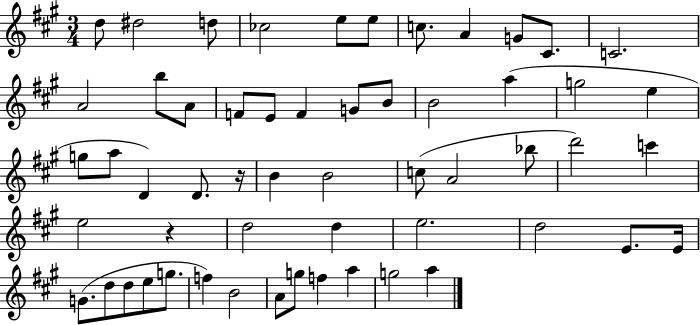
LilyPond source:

{
  \clef treble
  \numericTimeSignature
  \time 3/4
  \key a \major
  d''8 dis''2 d''8 | ces''2 e''8 e''8 | c''8. a'4 g'8 cis'8. | c'2. | \break a'2 b''8 a'8 | f'8 e'8 f'4 g'8 b'8 | b'2 a''4( | g''2 e''4 | \break g''8 a''8 d'4) d'8. r16 | b'4 b'2 | c''8( a'2 bes''8 | d'''2) c'''4 | \break e''2 r4 | d''2 d''4 | e''2. | d''2 e'8. e'16 | \break g'8.( d''8 d''8 e''8 g''8. | f''4) b'2 | a'8 g''8 f''4 a''4 | g''2 a''4 | \break \bar "|."
}